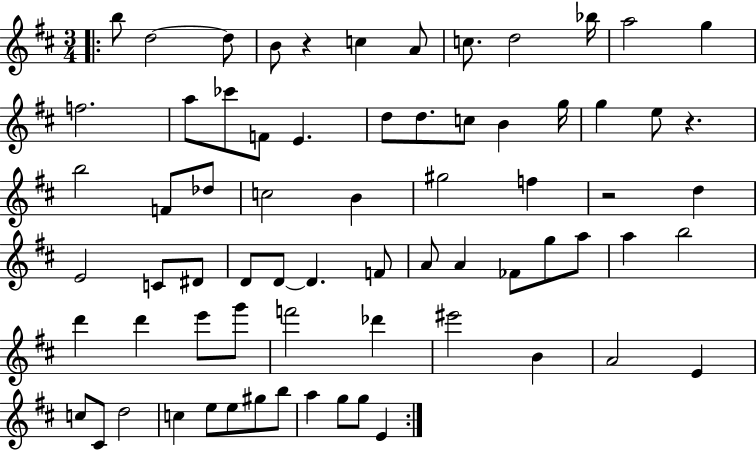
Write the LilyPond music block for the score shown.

{
  \clef treble
  \numericTimeSignature
  \time 3/4
  \key d \major
  \repeat volta 2 { \bar ".|:" b''8 d''2~ d''8 | b'8 r4 c''4 a'8 | c''8. d''2 bes''16 | a''2 g''4 | \break f''2. | a''8 ces'''8 f'8 e'4. | d''8 d''8. c''8 b'4 g''16 | g''4 e''8 r4. | \break b''2 f'8 des''8 | c''2 b'4 | gis''2 f''4 | r2 d''4 | \break e'2 c'8 dis'8 | d'8 d'8~ d'4. f'8 | a'8 a'4 fes'8 g''8 a''8 | a''4 b''2 | \break d'''4 d'''4 e'''8 g'''8 | f'''2 des'''4 | eis'''2 b'4 | a'2 e'4 | \break c''8 cis'8 d''2 | c''4 e''8 e''8 gis''8 b''8 | a''4 g''8 g''8 e'4 | }
}